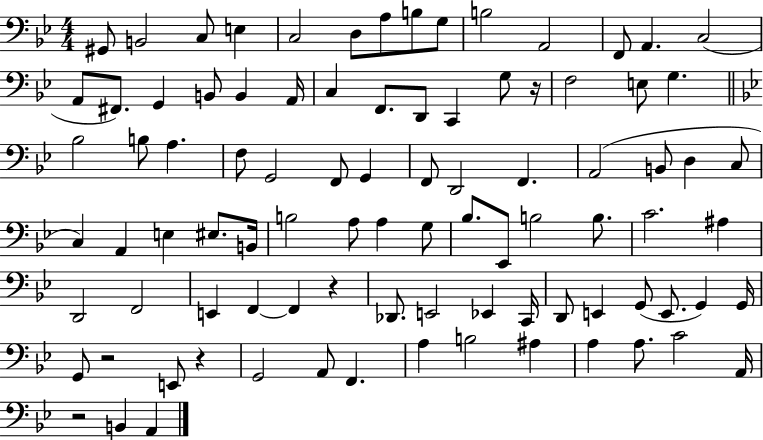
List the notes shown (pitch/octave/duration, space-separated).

G#2/e B2/h C3/e E3/q C3/h D3/e A3/e B3/e G3/e B3/h A2/h F2/e A2/q. C3/h A2/e F#2/e. G2/q B2/e B2/q A2/s C3/q F2/e. D2/e C2/q G3/e R/s F3/h E3/e G3/q. Bb3/h B3/e A3/q. F3/e G2/h F2/e G2/q F2/e D2/h F2/q. A2/h B2/e D3/q C3/e C3/q A2/q E3/q E#3/e. B2/s B3/h A3/e A3/q G3/e Bb3/e. Eb2/e B3/h B3/e. C4/h. A#3/q D2/h F2/h E2/q F2/q F2/q R/q Db2/e. E2/h Eb2/q C2/s D2/e E2/q G2/e E2/e. G2/q G2/s G2/e R/h E2/e R/q G2/h A2/e F2/q. A3/q B3/h A#3/q A3/q A3/e. C4/h A2/s R/h B2/q A2/q